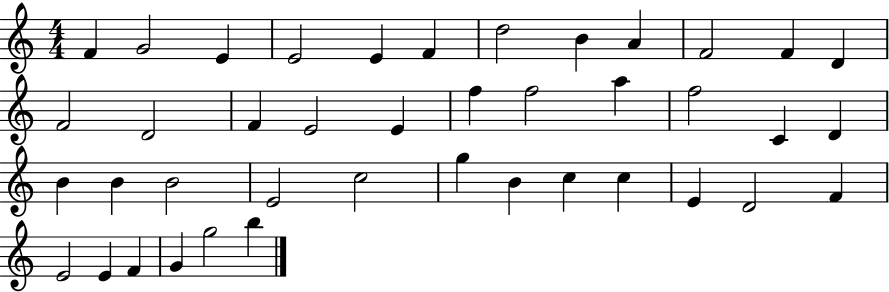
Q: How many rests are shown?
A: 0